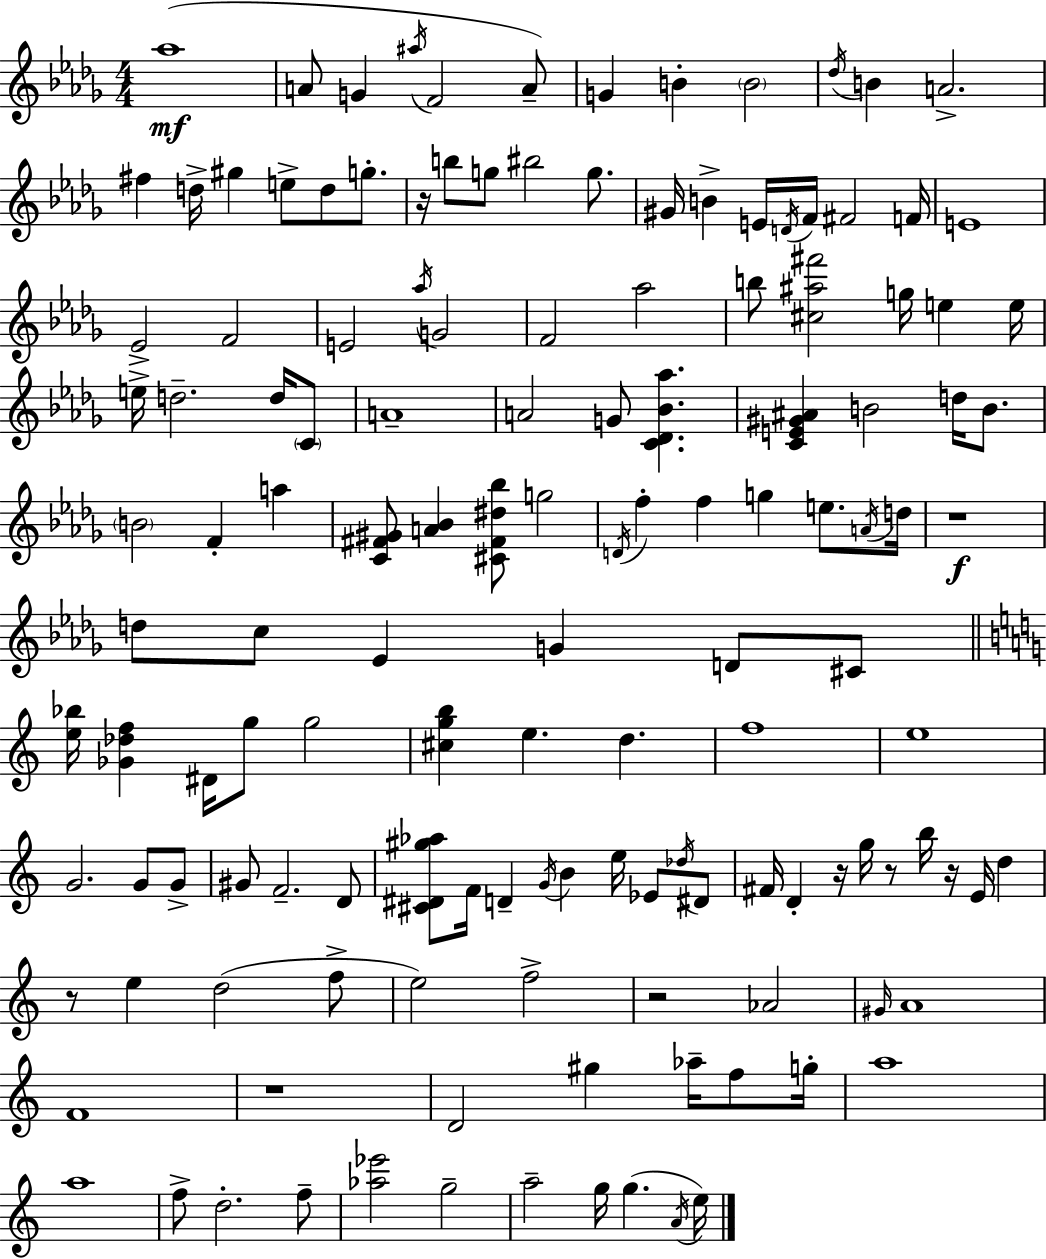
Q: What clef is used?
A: treble